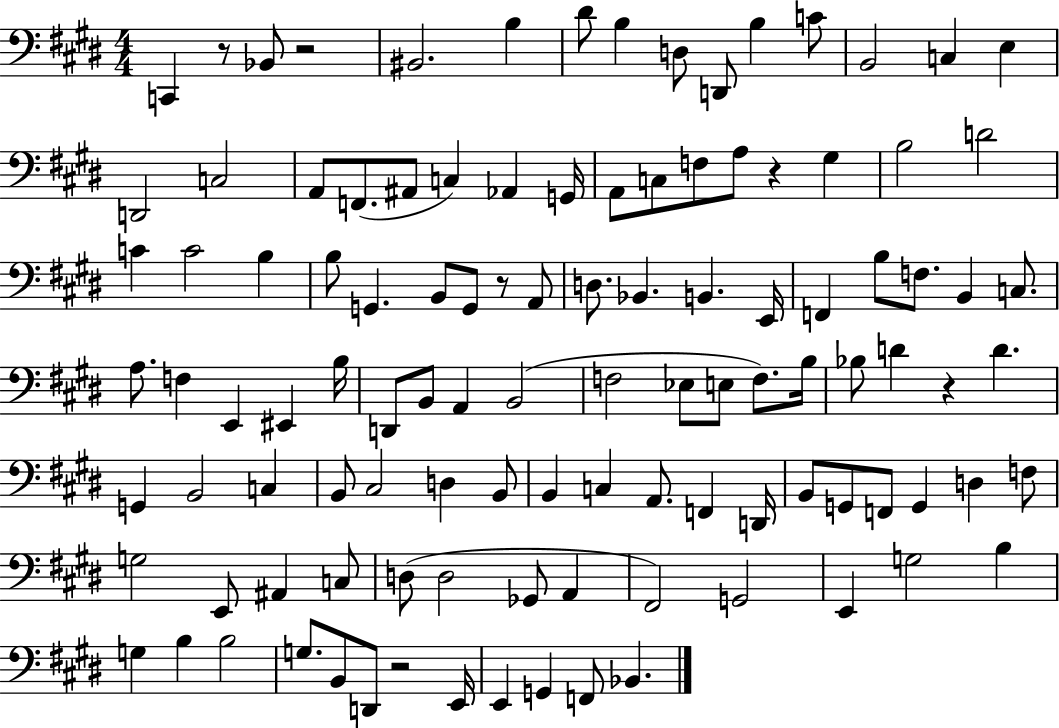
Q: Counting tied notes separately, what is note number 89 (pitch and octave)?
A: F#2